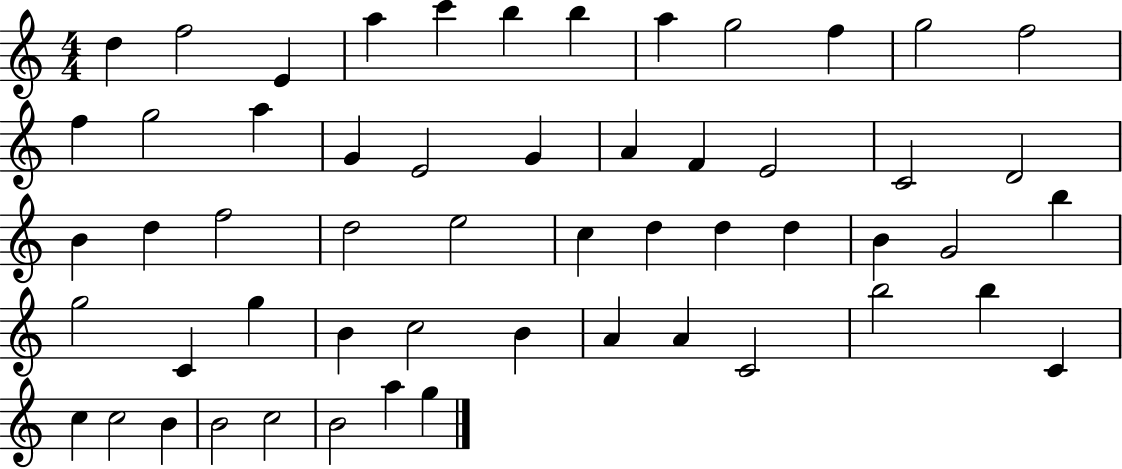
X:1
T:
M:4/4
L:1/8
K:C
d2 f4 E2 | a2 c'2 b2 b2 | a2 g4 f2 | g4 f4 |
f2 g4 a2 | G2 E4 G2 | A2 F2 E4 | C4 D4 |
B2 d2 f4 | d4 e4 | c2 d2 d2 d2 | B2 G4 b2 |
g4 C2 g2 | B2 c4 B2 | A2 A2 C4 | b4 b2 C2 |
c2 c4 B2 | B4 c4 | B4 a2 g2 |]